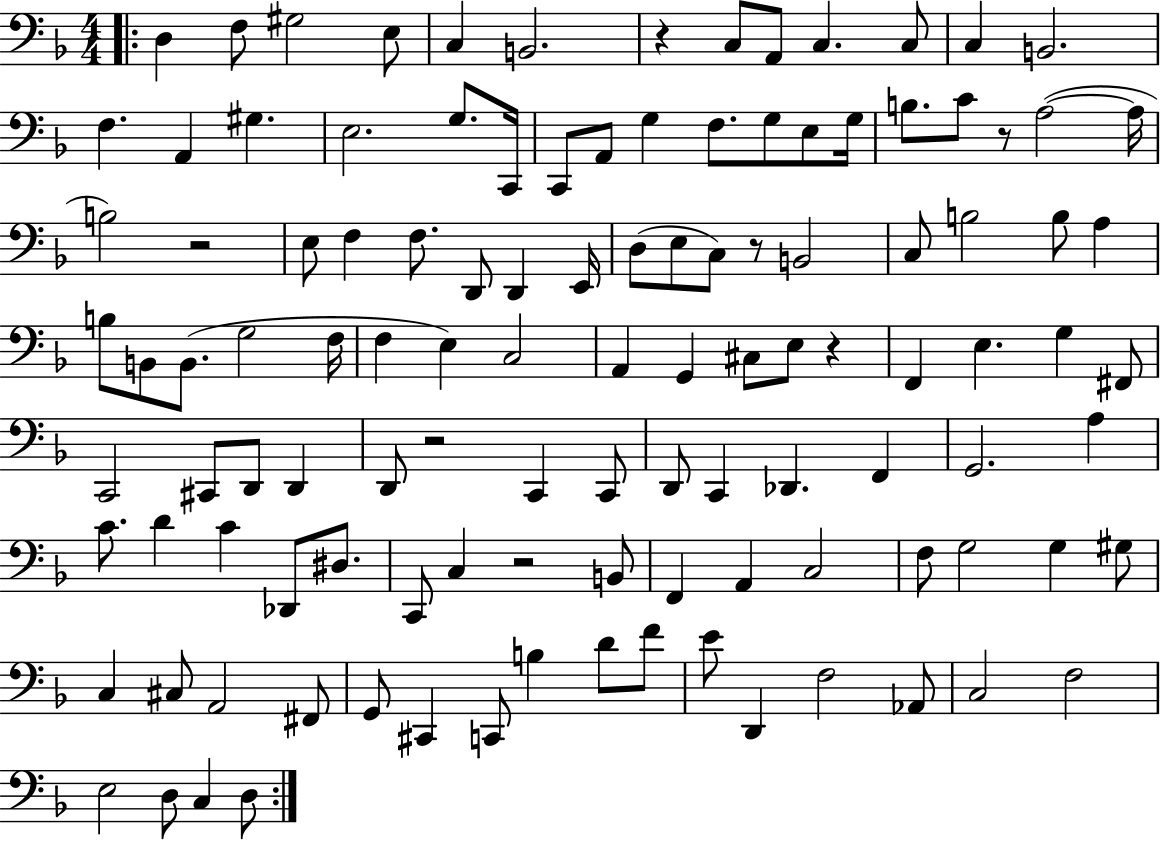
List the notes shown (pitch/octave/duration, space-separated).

D3/q F3/e G#3/h E3/e C3/q B2/h. R/q C3/e A2/e C3/q. C3/e C3/q B2/h. F3/q. A2/q G#3/q. E3/h. G3/e. C2/s C2/e A2/e G3/q F3/e. G3/e E3/e G3/s B3/e. C4/e R/e A3/h A3/s B3/h R/h E3/e F3/q F3/e. D2/e D2/q E2/s D3/e E3/e C3/e R/e B2/h C3/e B3/h B3/e A3/q B3/e B2/e B2/e. G3/h F3/s F3/q E3/q C3/h A2/q G2/q C#3/e E3/e R/q F2/q E3/q. G3/q F#2/e C2/h C#2/e D2/e D2/q D2/e R/h C2/q C2/e D2/e C2/q Db2/q. F2/q G2/h. A3/q C4/e. D4/q C4/q Db2/e D#3/e. C2/e C3/q R/h B2/e F2/q A2/q C3/h F3/e G3/h G3/q G#3/e C3/q C#3/e A2/h F#2/e G2/e C#2/q C2/e B3/q D4/e F4/e E4/e D2/q F3/h Ab2/e C3/h F3/h E3/h D3/e C3/q D3/e